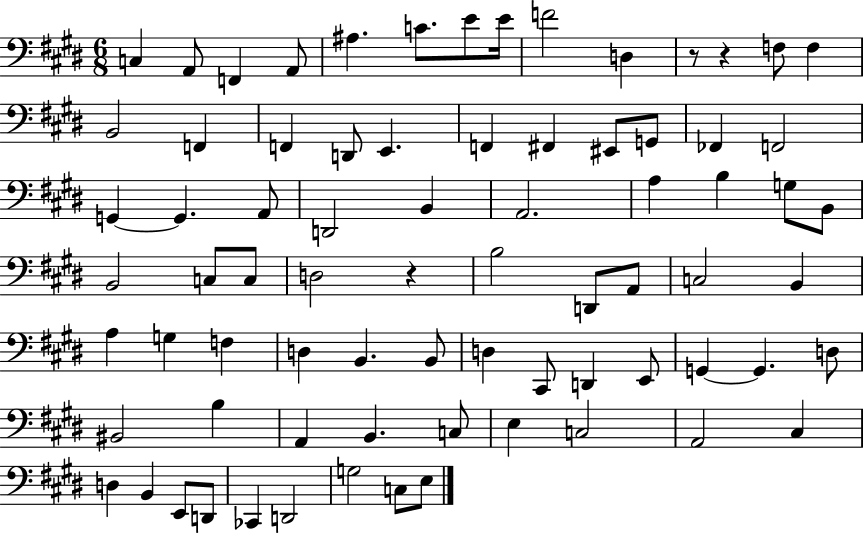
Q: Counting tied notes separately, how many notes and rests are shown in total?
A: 76